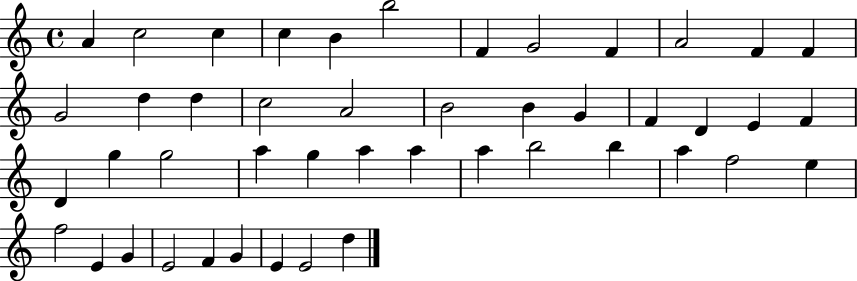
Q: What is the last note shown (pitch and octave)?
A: D5